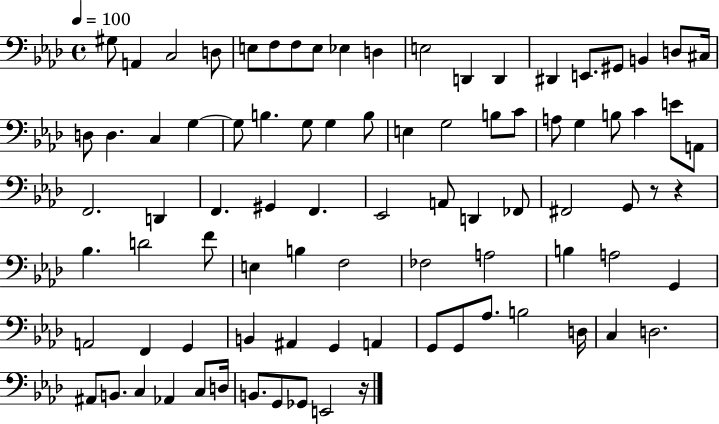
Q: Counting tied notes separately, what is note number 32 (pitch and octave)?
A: C4